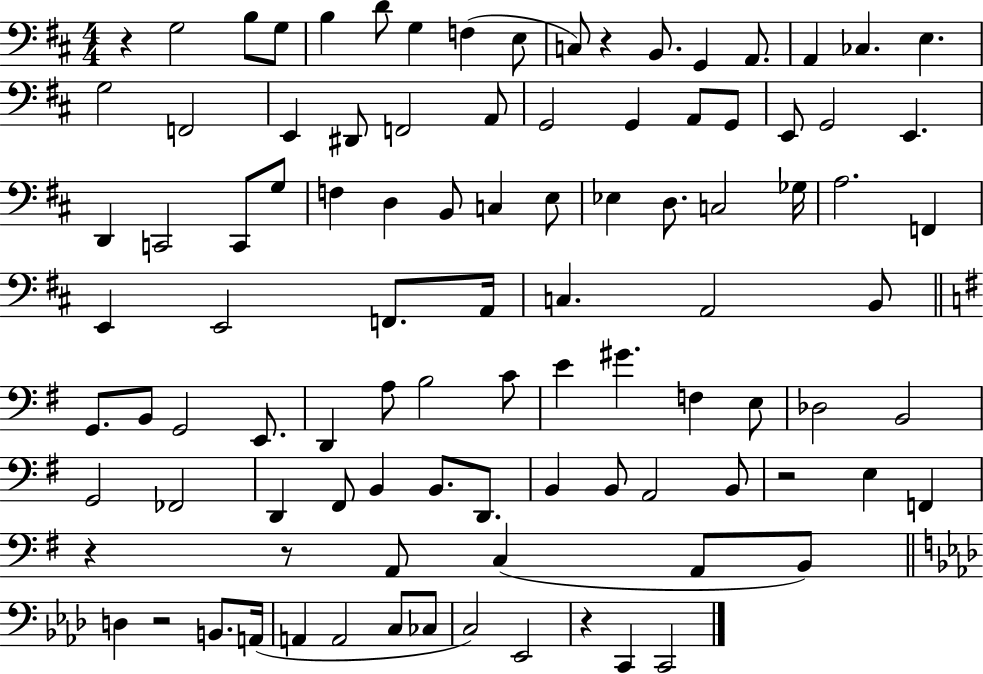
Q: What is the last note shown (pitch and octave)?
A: C2